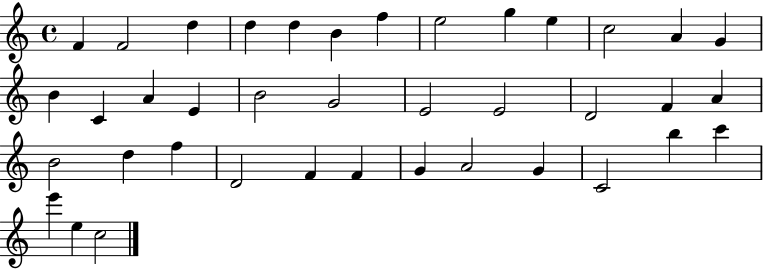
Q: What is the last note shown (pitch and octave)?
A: C5